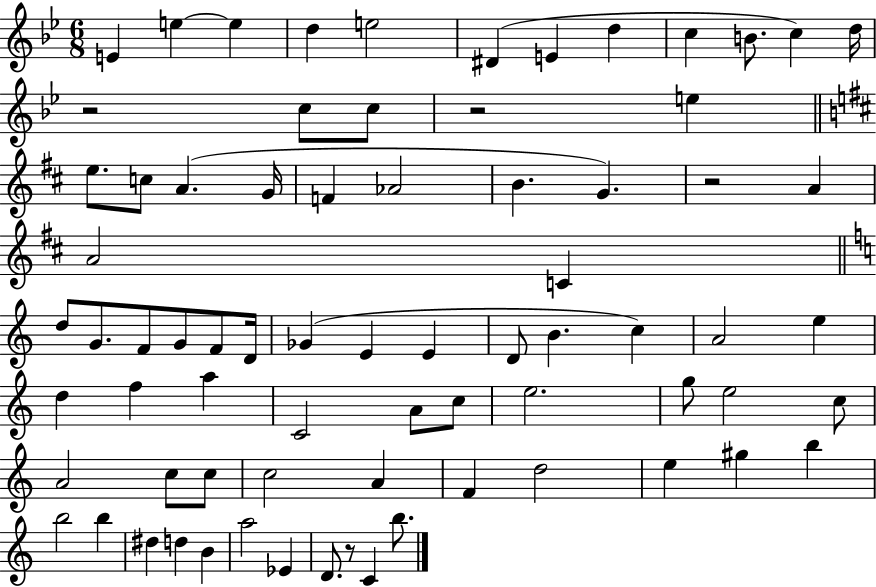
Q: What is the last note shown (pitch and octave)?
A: B5